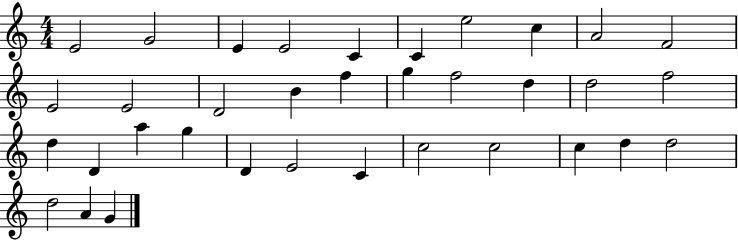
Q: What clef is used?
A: treble